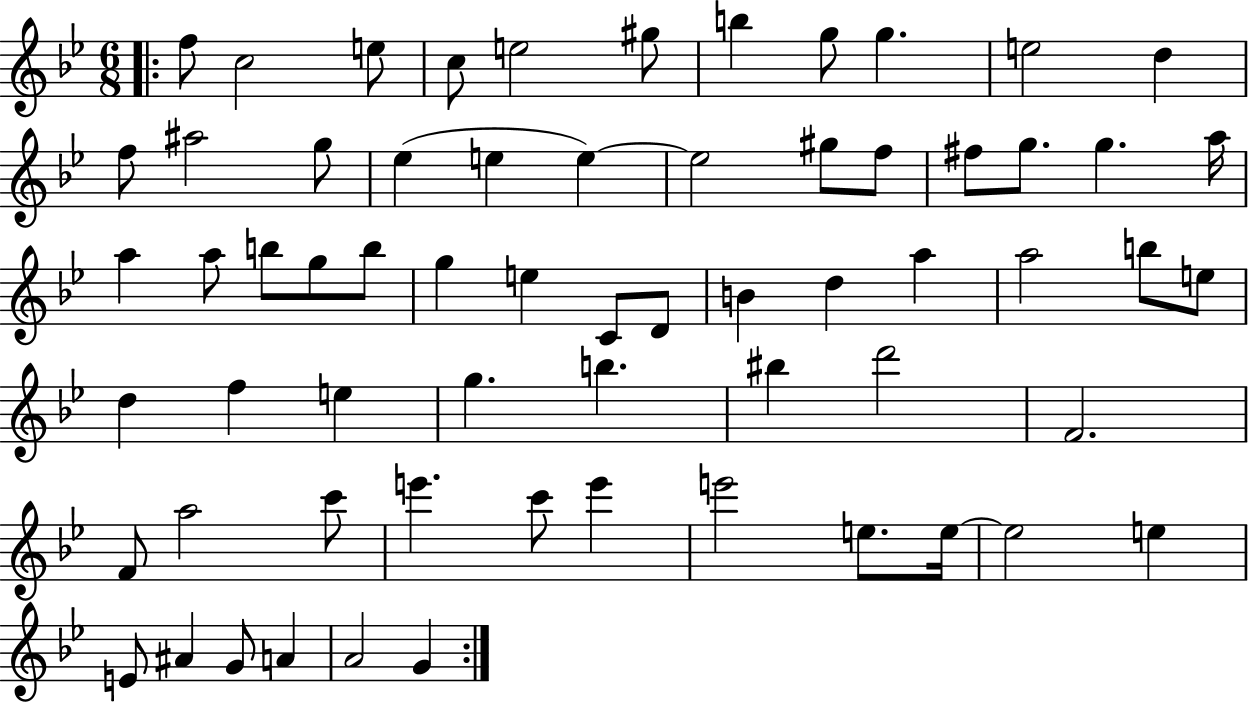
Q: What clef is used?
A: treble